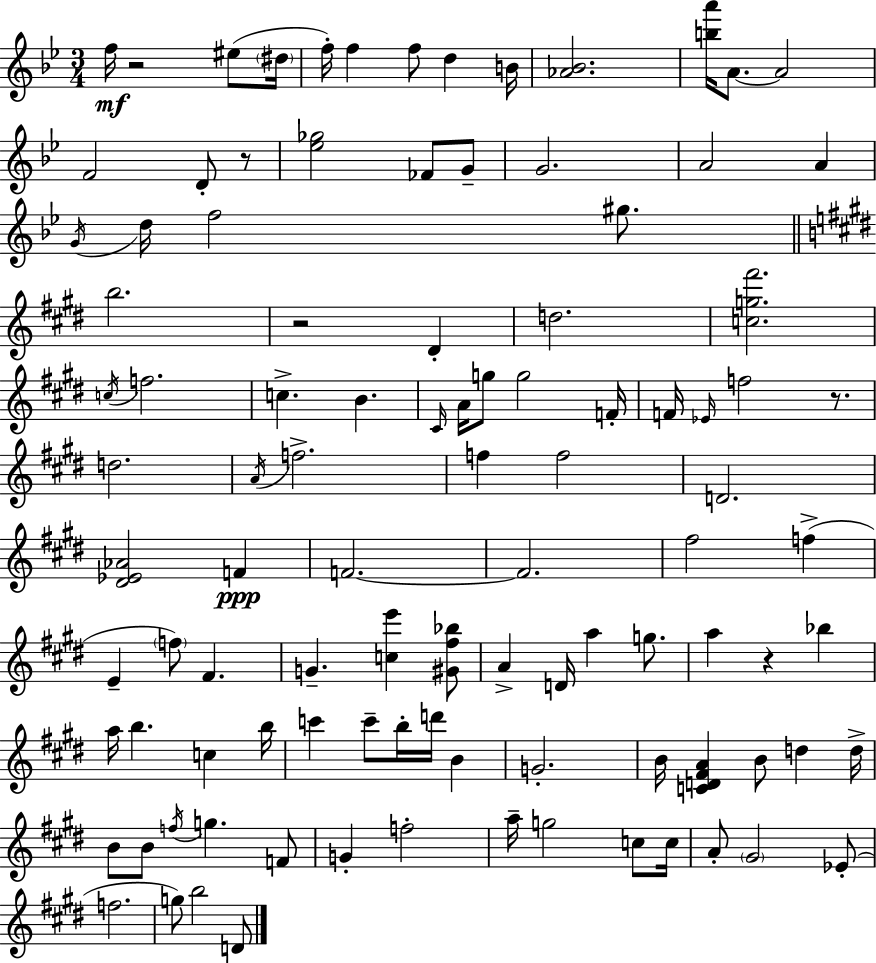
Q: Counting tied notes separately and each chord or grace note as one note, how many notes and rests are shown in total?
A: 102